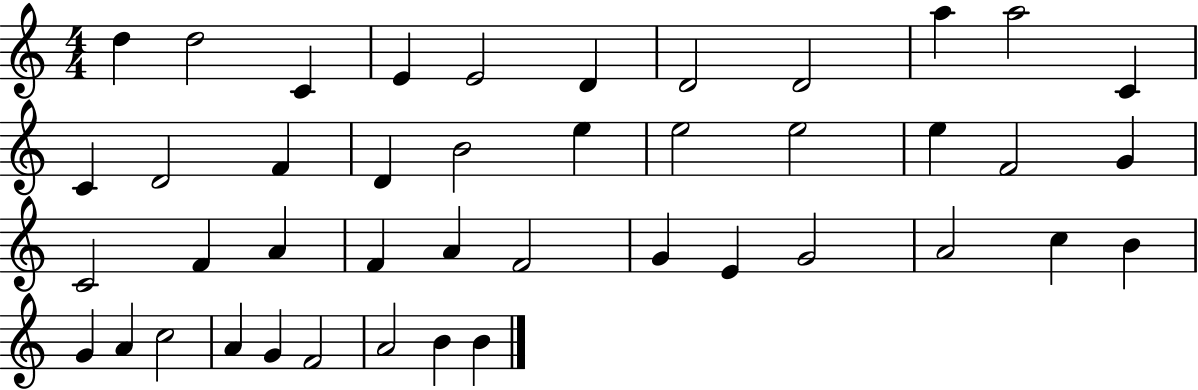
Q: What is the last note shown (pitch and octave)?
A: B4